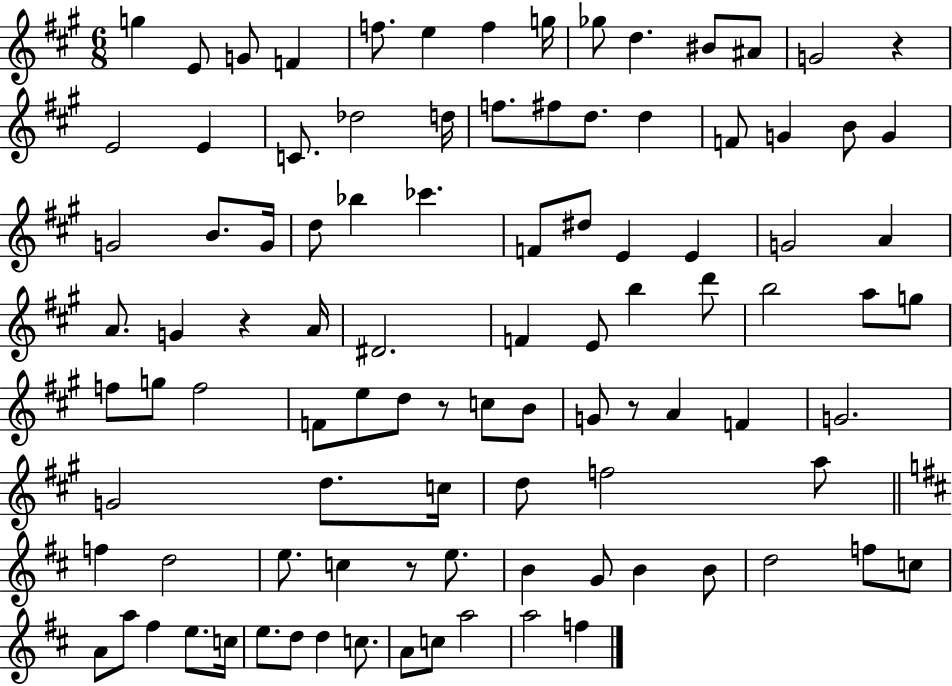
G5/q E4/e G4/e F4/q F5/e. E5/q F5/q G5/s Gb5/e D5/q. B#4/e A#4/e G4/h R/q E4/h E4/q C4/e. Db5/h D5/s F5/e. F#5/e D5/e. D5/q F4/e G4/q B4/e G4/q G4/h B4/e. G4/s D5/e Bb5/q Cb6/q. F4/e D#5/e E4/q E4/q G4/h A4/q A4/e. G4/q R/q A4/s D#4/h. F4/q E4/e B5/q D6/e B5/h A5/e G5/e F5/e G5/e F5/h F4/e E5/e D5/e R/e C5/e B4/e G4/e R/e A4/q F4/q G4/h. G4/h D5/e. C5/s D5/e F5/h A5/e F5/q D5/h E5/e. C5/q R/e E5/e. B4/q G4/e B4/q B4/e D5/h F5/e C5/e A4/e A5/e F#5/q E5/e. C5/s E5/e. D5/e D5/q C5/e. A4/e C5/e A5/h A5/h F5/q